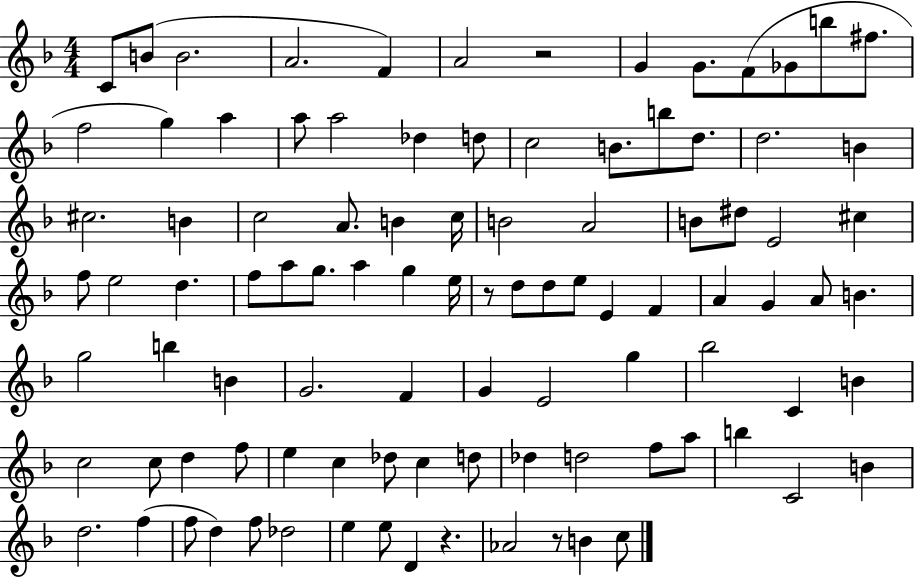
{
  \clef treble
  \numericTimeSignature
  \time 4/4
  \key f \major
  c'8 b'8( b'2. | a'2. f'4) | a'2 r2 | g'4 g'8. f'8( ges'8 b''8 fis''8. | \break f''2 g''4) a''4 | a''8 a''2 des''4 d''8 | c''2 b'8. b''8 d''8. | d''2. b'4 | \break cis''2. b'4 | c''2 a'8. b'4 c''16 | b'2 a'2 | b'8 dis''8 e'2 cis''4 | \break f''8 e''2 d''4. | f''8 a''8 g''8. a''4 g''4 e''16 | r8 d''8 d''8 e''8 e'4 f'4 | a'4 g'4 a'8 b'4. | \break g''2 b''4 b'4 | g'2. f'4 | g'4 e'2 g''4 | bes''2 c'4 b'4 | \break c''2 c''8 d''4 f''8 | e''4 c''4 des''8 c''4 d''8 | des''4 d''2 f''8 a''8 | b''4 c'2 b'4 | \break d''2. f''4( | f''8 d''4) f''8 des''2 | e''4 e''8 d'4 r4. | aes'2 r8 b'4 c''8 | \break \bar "|."
}